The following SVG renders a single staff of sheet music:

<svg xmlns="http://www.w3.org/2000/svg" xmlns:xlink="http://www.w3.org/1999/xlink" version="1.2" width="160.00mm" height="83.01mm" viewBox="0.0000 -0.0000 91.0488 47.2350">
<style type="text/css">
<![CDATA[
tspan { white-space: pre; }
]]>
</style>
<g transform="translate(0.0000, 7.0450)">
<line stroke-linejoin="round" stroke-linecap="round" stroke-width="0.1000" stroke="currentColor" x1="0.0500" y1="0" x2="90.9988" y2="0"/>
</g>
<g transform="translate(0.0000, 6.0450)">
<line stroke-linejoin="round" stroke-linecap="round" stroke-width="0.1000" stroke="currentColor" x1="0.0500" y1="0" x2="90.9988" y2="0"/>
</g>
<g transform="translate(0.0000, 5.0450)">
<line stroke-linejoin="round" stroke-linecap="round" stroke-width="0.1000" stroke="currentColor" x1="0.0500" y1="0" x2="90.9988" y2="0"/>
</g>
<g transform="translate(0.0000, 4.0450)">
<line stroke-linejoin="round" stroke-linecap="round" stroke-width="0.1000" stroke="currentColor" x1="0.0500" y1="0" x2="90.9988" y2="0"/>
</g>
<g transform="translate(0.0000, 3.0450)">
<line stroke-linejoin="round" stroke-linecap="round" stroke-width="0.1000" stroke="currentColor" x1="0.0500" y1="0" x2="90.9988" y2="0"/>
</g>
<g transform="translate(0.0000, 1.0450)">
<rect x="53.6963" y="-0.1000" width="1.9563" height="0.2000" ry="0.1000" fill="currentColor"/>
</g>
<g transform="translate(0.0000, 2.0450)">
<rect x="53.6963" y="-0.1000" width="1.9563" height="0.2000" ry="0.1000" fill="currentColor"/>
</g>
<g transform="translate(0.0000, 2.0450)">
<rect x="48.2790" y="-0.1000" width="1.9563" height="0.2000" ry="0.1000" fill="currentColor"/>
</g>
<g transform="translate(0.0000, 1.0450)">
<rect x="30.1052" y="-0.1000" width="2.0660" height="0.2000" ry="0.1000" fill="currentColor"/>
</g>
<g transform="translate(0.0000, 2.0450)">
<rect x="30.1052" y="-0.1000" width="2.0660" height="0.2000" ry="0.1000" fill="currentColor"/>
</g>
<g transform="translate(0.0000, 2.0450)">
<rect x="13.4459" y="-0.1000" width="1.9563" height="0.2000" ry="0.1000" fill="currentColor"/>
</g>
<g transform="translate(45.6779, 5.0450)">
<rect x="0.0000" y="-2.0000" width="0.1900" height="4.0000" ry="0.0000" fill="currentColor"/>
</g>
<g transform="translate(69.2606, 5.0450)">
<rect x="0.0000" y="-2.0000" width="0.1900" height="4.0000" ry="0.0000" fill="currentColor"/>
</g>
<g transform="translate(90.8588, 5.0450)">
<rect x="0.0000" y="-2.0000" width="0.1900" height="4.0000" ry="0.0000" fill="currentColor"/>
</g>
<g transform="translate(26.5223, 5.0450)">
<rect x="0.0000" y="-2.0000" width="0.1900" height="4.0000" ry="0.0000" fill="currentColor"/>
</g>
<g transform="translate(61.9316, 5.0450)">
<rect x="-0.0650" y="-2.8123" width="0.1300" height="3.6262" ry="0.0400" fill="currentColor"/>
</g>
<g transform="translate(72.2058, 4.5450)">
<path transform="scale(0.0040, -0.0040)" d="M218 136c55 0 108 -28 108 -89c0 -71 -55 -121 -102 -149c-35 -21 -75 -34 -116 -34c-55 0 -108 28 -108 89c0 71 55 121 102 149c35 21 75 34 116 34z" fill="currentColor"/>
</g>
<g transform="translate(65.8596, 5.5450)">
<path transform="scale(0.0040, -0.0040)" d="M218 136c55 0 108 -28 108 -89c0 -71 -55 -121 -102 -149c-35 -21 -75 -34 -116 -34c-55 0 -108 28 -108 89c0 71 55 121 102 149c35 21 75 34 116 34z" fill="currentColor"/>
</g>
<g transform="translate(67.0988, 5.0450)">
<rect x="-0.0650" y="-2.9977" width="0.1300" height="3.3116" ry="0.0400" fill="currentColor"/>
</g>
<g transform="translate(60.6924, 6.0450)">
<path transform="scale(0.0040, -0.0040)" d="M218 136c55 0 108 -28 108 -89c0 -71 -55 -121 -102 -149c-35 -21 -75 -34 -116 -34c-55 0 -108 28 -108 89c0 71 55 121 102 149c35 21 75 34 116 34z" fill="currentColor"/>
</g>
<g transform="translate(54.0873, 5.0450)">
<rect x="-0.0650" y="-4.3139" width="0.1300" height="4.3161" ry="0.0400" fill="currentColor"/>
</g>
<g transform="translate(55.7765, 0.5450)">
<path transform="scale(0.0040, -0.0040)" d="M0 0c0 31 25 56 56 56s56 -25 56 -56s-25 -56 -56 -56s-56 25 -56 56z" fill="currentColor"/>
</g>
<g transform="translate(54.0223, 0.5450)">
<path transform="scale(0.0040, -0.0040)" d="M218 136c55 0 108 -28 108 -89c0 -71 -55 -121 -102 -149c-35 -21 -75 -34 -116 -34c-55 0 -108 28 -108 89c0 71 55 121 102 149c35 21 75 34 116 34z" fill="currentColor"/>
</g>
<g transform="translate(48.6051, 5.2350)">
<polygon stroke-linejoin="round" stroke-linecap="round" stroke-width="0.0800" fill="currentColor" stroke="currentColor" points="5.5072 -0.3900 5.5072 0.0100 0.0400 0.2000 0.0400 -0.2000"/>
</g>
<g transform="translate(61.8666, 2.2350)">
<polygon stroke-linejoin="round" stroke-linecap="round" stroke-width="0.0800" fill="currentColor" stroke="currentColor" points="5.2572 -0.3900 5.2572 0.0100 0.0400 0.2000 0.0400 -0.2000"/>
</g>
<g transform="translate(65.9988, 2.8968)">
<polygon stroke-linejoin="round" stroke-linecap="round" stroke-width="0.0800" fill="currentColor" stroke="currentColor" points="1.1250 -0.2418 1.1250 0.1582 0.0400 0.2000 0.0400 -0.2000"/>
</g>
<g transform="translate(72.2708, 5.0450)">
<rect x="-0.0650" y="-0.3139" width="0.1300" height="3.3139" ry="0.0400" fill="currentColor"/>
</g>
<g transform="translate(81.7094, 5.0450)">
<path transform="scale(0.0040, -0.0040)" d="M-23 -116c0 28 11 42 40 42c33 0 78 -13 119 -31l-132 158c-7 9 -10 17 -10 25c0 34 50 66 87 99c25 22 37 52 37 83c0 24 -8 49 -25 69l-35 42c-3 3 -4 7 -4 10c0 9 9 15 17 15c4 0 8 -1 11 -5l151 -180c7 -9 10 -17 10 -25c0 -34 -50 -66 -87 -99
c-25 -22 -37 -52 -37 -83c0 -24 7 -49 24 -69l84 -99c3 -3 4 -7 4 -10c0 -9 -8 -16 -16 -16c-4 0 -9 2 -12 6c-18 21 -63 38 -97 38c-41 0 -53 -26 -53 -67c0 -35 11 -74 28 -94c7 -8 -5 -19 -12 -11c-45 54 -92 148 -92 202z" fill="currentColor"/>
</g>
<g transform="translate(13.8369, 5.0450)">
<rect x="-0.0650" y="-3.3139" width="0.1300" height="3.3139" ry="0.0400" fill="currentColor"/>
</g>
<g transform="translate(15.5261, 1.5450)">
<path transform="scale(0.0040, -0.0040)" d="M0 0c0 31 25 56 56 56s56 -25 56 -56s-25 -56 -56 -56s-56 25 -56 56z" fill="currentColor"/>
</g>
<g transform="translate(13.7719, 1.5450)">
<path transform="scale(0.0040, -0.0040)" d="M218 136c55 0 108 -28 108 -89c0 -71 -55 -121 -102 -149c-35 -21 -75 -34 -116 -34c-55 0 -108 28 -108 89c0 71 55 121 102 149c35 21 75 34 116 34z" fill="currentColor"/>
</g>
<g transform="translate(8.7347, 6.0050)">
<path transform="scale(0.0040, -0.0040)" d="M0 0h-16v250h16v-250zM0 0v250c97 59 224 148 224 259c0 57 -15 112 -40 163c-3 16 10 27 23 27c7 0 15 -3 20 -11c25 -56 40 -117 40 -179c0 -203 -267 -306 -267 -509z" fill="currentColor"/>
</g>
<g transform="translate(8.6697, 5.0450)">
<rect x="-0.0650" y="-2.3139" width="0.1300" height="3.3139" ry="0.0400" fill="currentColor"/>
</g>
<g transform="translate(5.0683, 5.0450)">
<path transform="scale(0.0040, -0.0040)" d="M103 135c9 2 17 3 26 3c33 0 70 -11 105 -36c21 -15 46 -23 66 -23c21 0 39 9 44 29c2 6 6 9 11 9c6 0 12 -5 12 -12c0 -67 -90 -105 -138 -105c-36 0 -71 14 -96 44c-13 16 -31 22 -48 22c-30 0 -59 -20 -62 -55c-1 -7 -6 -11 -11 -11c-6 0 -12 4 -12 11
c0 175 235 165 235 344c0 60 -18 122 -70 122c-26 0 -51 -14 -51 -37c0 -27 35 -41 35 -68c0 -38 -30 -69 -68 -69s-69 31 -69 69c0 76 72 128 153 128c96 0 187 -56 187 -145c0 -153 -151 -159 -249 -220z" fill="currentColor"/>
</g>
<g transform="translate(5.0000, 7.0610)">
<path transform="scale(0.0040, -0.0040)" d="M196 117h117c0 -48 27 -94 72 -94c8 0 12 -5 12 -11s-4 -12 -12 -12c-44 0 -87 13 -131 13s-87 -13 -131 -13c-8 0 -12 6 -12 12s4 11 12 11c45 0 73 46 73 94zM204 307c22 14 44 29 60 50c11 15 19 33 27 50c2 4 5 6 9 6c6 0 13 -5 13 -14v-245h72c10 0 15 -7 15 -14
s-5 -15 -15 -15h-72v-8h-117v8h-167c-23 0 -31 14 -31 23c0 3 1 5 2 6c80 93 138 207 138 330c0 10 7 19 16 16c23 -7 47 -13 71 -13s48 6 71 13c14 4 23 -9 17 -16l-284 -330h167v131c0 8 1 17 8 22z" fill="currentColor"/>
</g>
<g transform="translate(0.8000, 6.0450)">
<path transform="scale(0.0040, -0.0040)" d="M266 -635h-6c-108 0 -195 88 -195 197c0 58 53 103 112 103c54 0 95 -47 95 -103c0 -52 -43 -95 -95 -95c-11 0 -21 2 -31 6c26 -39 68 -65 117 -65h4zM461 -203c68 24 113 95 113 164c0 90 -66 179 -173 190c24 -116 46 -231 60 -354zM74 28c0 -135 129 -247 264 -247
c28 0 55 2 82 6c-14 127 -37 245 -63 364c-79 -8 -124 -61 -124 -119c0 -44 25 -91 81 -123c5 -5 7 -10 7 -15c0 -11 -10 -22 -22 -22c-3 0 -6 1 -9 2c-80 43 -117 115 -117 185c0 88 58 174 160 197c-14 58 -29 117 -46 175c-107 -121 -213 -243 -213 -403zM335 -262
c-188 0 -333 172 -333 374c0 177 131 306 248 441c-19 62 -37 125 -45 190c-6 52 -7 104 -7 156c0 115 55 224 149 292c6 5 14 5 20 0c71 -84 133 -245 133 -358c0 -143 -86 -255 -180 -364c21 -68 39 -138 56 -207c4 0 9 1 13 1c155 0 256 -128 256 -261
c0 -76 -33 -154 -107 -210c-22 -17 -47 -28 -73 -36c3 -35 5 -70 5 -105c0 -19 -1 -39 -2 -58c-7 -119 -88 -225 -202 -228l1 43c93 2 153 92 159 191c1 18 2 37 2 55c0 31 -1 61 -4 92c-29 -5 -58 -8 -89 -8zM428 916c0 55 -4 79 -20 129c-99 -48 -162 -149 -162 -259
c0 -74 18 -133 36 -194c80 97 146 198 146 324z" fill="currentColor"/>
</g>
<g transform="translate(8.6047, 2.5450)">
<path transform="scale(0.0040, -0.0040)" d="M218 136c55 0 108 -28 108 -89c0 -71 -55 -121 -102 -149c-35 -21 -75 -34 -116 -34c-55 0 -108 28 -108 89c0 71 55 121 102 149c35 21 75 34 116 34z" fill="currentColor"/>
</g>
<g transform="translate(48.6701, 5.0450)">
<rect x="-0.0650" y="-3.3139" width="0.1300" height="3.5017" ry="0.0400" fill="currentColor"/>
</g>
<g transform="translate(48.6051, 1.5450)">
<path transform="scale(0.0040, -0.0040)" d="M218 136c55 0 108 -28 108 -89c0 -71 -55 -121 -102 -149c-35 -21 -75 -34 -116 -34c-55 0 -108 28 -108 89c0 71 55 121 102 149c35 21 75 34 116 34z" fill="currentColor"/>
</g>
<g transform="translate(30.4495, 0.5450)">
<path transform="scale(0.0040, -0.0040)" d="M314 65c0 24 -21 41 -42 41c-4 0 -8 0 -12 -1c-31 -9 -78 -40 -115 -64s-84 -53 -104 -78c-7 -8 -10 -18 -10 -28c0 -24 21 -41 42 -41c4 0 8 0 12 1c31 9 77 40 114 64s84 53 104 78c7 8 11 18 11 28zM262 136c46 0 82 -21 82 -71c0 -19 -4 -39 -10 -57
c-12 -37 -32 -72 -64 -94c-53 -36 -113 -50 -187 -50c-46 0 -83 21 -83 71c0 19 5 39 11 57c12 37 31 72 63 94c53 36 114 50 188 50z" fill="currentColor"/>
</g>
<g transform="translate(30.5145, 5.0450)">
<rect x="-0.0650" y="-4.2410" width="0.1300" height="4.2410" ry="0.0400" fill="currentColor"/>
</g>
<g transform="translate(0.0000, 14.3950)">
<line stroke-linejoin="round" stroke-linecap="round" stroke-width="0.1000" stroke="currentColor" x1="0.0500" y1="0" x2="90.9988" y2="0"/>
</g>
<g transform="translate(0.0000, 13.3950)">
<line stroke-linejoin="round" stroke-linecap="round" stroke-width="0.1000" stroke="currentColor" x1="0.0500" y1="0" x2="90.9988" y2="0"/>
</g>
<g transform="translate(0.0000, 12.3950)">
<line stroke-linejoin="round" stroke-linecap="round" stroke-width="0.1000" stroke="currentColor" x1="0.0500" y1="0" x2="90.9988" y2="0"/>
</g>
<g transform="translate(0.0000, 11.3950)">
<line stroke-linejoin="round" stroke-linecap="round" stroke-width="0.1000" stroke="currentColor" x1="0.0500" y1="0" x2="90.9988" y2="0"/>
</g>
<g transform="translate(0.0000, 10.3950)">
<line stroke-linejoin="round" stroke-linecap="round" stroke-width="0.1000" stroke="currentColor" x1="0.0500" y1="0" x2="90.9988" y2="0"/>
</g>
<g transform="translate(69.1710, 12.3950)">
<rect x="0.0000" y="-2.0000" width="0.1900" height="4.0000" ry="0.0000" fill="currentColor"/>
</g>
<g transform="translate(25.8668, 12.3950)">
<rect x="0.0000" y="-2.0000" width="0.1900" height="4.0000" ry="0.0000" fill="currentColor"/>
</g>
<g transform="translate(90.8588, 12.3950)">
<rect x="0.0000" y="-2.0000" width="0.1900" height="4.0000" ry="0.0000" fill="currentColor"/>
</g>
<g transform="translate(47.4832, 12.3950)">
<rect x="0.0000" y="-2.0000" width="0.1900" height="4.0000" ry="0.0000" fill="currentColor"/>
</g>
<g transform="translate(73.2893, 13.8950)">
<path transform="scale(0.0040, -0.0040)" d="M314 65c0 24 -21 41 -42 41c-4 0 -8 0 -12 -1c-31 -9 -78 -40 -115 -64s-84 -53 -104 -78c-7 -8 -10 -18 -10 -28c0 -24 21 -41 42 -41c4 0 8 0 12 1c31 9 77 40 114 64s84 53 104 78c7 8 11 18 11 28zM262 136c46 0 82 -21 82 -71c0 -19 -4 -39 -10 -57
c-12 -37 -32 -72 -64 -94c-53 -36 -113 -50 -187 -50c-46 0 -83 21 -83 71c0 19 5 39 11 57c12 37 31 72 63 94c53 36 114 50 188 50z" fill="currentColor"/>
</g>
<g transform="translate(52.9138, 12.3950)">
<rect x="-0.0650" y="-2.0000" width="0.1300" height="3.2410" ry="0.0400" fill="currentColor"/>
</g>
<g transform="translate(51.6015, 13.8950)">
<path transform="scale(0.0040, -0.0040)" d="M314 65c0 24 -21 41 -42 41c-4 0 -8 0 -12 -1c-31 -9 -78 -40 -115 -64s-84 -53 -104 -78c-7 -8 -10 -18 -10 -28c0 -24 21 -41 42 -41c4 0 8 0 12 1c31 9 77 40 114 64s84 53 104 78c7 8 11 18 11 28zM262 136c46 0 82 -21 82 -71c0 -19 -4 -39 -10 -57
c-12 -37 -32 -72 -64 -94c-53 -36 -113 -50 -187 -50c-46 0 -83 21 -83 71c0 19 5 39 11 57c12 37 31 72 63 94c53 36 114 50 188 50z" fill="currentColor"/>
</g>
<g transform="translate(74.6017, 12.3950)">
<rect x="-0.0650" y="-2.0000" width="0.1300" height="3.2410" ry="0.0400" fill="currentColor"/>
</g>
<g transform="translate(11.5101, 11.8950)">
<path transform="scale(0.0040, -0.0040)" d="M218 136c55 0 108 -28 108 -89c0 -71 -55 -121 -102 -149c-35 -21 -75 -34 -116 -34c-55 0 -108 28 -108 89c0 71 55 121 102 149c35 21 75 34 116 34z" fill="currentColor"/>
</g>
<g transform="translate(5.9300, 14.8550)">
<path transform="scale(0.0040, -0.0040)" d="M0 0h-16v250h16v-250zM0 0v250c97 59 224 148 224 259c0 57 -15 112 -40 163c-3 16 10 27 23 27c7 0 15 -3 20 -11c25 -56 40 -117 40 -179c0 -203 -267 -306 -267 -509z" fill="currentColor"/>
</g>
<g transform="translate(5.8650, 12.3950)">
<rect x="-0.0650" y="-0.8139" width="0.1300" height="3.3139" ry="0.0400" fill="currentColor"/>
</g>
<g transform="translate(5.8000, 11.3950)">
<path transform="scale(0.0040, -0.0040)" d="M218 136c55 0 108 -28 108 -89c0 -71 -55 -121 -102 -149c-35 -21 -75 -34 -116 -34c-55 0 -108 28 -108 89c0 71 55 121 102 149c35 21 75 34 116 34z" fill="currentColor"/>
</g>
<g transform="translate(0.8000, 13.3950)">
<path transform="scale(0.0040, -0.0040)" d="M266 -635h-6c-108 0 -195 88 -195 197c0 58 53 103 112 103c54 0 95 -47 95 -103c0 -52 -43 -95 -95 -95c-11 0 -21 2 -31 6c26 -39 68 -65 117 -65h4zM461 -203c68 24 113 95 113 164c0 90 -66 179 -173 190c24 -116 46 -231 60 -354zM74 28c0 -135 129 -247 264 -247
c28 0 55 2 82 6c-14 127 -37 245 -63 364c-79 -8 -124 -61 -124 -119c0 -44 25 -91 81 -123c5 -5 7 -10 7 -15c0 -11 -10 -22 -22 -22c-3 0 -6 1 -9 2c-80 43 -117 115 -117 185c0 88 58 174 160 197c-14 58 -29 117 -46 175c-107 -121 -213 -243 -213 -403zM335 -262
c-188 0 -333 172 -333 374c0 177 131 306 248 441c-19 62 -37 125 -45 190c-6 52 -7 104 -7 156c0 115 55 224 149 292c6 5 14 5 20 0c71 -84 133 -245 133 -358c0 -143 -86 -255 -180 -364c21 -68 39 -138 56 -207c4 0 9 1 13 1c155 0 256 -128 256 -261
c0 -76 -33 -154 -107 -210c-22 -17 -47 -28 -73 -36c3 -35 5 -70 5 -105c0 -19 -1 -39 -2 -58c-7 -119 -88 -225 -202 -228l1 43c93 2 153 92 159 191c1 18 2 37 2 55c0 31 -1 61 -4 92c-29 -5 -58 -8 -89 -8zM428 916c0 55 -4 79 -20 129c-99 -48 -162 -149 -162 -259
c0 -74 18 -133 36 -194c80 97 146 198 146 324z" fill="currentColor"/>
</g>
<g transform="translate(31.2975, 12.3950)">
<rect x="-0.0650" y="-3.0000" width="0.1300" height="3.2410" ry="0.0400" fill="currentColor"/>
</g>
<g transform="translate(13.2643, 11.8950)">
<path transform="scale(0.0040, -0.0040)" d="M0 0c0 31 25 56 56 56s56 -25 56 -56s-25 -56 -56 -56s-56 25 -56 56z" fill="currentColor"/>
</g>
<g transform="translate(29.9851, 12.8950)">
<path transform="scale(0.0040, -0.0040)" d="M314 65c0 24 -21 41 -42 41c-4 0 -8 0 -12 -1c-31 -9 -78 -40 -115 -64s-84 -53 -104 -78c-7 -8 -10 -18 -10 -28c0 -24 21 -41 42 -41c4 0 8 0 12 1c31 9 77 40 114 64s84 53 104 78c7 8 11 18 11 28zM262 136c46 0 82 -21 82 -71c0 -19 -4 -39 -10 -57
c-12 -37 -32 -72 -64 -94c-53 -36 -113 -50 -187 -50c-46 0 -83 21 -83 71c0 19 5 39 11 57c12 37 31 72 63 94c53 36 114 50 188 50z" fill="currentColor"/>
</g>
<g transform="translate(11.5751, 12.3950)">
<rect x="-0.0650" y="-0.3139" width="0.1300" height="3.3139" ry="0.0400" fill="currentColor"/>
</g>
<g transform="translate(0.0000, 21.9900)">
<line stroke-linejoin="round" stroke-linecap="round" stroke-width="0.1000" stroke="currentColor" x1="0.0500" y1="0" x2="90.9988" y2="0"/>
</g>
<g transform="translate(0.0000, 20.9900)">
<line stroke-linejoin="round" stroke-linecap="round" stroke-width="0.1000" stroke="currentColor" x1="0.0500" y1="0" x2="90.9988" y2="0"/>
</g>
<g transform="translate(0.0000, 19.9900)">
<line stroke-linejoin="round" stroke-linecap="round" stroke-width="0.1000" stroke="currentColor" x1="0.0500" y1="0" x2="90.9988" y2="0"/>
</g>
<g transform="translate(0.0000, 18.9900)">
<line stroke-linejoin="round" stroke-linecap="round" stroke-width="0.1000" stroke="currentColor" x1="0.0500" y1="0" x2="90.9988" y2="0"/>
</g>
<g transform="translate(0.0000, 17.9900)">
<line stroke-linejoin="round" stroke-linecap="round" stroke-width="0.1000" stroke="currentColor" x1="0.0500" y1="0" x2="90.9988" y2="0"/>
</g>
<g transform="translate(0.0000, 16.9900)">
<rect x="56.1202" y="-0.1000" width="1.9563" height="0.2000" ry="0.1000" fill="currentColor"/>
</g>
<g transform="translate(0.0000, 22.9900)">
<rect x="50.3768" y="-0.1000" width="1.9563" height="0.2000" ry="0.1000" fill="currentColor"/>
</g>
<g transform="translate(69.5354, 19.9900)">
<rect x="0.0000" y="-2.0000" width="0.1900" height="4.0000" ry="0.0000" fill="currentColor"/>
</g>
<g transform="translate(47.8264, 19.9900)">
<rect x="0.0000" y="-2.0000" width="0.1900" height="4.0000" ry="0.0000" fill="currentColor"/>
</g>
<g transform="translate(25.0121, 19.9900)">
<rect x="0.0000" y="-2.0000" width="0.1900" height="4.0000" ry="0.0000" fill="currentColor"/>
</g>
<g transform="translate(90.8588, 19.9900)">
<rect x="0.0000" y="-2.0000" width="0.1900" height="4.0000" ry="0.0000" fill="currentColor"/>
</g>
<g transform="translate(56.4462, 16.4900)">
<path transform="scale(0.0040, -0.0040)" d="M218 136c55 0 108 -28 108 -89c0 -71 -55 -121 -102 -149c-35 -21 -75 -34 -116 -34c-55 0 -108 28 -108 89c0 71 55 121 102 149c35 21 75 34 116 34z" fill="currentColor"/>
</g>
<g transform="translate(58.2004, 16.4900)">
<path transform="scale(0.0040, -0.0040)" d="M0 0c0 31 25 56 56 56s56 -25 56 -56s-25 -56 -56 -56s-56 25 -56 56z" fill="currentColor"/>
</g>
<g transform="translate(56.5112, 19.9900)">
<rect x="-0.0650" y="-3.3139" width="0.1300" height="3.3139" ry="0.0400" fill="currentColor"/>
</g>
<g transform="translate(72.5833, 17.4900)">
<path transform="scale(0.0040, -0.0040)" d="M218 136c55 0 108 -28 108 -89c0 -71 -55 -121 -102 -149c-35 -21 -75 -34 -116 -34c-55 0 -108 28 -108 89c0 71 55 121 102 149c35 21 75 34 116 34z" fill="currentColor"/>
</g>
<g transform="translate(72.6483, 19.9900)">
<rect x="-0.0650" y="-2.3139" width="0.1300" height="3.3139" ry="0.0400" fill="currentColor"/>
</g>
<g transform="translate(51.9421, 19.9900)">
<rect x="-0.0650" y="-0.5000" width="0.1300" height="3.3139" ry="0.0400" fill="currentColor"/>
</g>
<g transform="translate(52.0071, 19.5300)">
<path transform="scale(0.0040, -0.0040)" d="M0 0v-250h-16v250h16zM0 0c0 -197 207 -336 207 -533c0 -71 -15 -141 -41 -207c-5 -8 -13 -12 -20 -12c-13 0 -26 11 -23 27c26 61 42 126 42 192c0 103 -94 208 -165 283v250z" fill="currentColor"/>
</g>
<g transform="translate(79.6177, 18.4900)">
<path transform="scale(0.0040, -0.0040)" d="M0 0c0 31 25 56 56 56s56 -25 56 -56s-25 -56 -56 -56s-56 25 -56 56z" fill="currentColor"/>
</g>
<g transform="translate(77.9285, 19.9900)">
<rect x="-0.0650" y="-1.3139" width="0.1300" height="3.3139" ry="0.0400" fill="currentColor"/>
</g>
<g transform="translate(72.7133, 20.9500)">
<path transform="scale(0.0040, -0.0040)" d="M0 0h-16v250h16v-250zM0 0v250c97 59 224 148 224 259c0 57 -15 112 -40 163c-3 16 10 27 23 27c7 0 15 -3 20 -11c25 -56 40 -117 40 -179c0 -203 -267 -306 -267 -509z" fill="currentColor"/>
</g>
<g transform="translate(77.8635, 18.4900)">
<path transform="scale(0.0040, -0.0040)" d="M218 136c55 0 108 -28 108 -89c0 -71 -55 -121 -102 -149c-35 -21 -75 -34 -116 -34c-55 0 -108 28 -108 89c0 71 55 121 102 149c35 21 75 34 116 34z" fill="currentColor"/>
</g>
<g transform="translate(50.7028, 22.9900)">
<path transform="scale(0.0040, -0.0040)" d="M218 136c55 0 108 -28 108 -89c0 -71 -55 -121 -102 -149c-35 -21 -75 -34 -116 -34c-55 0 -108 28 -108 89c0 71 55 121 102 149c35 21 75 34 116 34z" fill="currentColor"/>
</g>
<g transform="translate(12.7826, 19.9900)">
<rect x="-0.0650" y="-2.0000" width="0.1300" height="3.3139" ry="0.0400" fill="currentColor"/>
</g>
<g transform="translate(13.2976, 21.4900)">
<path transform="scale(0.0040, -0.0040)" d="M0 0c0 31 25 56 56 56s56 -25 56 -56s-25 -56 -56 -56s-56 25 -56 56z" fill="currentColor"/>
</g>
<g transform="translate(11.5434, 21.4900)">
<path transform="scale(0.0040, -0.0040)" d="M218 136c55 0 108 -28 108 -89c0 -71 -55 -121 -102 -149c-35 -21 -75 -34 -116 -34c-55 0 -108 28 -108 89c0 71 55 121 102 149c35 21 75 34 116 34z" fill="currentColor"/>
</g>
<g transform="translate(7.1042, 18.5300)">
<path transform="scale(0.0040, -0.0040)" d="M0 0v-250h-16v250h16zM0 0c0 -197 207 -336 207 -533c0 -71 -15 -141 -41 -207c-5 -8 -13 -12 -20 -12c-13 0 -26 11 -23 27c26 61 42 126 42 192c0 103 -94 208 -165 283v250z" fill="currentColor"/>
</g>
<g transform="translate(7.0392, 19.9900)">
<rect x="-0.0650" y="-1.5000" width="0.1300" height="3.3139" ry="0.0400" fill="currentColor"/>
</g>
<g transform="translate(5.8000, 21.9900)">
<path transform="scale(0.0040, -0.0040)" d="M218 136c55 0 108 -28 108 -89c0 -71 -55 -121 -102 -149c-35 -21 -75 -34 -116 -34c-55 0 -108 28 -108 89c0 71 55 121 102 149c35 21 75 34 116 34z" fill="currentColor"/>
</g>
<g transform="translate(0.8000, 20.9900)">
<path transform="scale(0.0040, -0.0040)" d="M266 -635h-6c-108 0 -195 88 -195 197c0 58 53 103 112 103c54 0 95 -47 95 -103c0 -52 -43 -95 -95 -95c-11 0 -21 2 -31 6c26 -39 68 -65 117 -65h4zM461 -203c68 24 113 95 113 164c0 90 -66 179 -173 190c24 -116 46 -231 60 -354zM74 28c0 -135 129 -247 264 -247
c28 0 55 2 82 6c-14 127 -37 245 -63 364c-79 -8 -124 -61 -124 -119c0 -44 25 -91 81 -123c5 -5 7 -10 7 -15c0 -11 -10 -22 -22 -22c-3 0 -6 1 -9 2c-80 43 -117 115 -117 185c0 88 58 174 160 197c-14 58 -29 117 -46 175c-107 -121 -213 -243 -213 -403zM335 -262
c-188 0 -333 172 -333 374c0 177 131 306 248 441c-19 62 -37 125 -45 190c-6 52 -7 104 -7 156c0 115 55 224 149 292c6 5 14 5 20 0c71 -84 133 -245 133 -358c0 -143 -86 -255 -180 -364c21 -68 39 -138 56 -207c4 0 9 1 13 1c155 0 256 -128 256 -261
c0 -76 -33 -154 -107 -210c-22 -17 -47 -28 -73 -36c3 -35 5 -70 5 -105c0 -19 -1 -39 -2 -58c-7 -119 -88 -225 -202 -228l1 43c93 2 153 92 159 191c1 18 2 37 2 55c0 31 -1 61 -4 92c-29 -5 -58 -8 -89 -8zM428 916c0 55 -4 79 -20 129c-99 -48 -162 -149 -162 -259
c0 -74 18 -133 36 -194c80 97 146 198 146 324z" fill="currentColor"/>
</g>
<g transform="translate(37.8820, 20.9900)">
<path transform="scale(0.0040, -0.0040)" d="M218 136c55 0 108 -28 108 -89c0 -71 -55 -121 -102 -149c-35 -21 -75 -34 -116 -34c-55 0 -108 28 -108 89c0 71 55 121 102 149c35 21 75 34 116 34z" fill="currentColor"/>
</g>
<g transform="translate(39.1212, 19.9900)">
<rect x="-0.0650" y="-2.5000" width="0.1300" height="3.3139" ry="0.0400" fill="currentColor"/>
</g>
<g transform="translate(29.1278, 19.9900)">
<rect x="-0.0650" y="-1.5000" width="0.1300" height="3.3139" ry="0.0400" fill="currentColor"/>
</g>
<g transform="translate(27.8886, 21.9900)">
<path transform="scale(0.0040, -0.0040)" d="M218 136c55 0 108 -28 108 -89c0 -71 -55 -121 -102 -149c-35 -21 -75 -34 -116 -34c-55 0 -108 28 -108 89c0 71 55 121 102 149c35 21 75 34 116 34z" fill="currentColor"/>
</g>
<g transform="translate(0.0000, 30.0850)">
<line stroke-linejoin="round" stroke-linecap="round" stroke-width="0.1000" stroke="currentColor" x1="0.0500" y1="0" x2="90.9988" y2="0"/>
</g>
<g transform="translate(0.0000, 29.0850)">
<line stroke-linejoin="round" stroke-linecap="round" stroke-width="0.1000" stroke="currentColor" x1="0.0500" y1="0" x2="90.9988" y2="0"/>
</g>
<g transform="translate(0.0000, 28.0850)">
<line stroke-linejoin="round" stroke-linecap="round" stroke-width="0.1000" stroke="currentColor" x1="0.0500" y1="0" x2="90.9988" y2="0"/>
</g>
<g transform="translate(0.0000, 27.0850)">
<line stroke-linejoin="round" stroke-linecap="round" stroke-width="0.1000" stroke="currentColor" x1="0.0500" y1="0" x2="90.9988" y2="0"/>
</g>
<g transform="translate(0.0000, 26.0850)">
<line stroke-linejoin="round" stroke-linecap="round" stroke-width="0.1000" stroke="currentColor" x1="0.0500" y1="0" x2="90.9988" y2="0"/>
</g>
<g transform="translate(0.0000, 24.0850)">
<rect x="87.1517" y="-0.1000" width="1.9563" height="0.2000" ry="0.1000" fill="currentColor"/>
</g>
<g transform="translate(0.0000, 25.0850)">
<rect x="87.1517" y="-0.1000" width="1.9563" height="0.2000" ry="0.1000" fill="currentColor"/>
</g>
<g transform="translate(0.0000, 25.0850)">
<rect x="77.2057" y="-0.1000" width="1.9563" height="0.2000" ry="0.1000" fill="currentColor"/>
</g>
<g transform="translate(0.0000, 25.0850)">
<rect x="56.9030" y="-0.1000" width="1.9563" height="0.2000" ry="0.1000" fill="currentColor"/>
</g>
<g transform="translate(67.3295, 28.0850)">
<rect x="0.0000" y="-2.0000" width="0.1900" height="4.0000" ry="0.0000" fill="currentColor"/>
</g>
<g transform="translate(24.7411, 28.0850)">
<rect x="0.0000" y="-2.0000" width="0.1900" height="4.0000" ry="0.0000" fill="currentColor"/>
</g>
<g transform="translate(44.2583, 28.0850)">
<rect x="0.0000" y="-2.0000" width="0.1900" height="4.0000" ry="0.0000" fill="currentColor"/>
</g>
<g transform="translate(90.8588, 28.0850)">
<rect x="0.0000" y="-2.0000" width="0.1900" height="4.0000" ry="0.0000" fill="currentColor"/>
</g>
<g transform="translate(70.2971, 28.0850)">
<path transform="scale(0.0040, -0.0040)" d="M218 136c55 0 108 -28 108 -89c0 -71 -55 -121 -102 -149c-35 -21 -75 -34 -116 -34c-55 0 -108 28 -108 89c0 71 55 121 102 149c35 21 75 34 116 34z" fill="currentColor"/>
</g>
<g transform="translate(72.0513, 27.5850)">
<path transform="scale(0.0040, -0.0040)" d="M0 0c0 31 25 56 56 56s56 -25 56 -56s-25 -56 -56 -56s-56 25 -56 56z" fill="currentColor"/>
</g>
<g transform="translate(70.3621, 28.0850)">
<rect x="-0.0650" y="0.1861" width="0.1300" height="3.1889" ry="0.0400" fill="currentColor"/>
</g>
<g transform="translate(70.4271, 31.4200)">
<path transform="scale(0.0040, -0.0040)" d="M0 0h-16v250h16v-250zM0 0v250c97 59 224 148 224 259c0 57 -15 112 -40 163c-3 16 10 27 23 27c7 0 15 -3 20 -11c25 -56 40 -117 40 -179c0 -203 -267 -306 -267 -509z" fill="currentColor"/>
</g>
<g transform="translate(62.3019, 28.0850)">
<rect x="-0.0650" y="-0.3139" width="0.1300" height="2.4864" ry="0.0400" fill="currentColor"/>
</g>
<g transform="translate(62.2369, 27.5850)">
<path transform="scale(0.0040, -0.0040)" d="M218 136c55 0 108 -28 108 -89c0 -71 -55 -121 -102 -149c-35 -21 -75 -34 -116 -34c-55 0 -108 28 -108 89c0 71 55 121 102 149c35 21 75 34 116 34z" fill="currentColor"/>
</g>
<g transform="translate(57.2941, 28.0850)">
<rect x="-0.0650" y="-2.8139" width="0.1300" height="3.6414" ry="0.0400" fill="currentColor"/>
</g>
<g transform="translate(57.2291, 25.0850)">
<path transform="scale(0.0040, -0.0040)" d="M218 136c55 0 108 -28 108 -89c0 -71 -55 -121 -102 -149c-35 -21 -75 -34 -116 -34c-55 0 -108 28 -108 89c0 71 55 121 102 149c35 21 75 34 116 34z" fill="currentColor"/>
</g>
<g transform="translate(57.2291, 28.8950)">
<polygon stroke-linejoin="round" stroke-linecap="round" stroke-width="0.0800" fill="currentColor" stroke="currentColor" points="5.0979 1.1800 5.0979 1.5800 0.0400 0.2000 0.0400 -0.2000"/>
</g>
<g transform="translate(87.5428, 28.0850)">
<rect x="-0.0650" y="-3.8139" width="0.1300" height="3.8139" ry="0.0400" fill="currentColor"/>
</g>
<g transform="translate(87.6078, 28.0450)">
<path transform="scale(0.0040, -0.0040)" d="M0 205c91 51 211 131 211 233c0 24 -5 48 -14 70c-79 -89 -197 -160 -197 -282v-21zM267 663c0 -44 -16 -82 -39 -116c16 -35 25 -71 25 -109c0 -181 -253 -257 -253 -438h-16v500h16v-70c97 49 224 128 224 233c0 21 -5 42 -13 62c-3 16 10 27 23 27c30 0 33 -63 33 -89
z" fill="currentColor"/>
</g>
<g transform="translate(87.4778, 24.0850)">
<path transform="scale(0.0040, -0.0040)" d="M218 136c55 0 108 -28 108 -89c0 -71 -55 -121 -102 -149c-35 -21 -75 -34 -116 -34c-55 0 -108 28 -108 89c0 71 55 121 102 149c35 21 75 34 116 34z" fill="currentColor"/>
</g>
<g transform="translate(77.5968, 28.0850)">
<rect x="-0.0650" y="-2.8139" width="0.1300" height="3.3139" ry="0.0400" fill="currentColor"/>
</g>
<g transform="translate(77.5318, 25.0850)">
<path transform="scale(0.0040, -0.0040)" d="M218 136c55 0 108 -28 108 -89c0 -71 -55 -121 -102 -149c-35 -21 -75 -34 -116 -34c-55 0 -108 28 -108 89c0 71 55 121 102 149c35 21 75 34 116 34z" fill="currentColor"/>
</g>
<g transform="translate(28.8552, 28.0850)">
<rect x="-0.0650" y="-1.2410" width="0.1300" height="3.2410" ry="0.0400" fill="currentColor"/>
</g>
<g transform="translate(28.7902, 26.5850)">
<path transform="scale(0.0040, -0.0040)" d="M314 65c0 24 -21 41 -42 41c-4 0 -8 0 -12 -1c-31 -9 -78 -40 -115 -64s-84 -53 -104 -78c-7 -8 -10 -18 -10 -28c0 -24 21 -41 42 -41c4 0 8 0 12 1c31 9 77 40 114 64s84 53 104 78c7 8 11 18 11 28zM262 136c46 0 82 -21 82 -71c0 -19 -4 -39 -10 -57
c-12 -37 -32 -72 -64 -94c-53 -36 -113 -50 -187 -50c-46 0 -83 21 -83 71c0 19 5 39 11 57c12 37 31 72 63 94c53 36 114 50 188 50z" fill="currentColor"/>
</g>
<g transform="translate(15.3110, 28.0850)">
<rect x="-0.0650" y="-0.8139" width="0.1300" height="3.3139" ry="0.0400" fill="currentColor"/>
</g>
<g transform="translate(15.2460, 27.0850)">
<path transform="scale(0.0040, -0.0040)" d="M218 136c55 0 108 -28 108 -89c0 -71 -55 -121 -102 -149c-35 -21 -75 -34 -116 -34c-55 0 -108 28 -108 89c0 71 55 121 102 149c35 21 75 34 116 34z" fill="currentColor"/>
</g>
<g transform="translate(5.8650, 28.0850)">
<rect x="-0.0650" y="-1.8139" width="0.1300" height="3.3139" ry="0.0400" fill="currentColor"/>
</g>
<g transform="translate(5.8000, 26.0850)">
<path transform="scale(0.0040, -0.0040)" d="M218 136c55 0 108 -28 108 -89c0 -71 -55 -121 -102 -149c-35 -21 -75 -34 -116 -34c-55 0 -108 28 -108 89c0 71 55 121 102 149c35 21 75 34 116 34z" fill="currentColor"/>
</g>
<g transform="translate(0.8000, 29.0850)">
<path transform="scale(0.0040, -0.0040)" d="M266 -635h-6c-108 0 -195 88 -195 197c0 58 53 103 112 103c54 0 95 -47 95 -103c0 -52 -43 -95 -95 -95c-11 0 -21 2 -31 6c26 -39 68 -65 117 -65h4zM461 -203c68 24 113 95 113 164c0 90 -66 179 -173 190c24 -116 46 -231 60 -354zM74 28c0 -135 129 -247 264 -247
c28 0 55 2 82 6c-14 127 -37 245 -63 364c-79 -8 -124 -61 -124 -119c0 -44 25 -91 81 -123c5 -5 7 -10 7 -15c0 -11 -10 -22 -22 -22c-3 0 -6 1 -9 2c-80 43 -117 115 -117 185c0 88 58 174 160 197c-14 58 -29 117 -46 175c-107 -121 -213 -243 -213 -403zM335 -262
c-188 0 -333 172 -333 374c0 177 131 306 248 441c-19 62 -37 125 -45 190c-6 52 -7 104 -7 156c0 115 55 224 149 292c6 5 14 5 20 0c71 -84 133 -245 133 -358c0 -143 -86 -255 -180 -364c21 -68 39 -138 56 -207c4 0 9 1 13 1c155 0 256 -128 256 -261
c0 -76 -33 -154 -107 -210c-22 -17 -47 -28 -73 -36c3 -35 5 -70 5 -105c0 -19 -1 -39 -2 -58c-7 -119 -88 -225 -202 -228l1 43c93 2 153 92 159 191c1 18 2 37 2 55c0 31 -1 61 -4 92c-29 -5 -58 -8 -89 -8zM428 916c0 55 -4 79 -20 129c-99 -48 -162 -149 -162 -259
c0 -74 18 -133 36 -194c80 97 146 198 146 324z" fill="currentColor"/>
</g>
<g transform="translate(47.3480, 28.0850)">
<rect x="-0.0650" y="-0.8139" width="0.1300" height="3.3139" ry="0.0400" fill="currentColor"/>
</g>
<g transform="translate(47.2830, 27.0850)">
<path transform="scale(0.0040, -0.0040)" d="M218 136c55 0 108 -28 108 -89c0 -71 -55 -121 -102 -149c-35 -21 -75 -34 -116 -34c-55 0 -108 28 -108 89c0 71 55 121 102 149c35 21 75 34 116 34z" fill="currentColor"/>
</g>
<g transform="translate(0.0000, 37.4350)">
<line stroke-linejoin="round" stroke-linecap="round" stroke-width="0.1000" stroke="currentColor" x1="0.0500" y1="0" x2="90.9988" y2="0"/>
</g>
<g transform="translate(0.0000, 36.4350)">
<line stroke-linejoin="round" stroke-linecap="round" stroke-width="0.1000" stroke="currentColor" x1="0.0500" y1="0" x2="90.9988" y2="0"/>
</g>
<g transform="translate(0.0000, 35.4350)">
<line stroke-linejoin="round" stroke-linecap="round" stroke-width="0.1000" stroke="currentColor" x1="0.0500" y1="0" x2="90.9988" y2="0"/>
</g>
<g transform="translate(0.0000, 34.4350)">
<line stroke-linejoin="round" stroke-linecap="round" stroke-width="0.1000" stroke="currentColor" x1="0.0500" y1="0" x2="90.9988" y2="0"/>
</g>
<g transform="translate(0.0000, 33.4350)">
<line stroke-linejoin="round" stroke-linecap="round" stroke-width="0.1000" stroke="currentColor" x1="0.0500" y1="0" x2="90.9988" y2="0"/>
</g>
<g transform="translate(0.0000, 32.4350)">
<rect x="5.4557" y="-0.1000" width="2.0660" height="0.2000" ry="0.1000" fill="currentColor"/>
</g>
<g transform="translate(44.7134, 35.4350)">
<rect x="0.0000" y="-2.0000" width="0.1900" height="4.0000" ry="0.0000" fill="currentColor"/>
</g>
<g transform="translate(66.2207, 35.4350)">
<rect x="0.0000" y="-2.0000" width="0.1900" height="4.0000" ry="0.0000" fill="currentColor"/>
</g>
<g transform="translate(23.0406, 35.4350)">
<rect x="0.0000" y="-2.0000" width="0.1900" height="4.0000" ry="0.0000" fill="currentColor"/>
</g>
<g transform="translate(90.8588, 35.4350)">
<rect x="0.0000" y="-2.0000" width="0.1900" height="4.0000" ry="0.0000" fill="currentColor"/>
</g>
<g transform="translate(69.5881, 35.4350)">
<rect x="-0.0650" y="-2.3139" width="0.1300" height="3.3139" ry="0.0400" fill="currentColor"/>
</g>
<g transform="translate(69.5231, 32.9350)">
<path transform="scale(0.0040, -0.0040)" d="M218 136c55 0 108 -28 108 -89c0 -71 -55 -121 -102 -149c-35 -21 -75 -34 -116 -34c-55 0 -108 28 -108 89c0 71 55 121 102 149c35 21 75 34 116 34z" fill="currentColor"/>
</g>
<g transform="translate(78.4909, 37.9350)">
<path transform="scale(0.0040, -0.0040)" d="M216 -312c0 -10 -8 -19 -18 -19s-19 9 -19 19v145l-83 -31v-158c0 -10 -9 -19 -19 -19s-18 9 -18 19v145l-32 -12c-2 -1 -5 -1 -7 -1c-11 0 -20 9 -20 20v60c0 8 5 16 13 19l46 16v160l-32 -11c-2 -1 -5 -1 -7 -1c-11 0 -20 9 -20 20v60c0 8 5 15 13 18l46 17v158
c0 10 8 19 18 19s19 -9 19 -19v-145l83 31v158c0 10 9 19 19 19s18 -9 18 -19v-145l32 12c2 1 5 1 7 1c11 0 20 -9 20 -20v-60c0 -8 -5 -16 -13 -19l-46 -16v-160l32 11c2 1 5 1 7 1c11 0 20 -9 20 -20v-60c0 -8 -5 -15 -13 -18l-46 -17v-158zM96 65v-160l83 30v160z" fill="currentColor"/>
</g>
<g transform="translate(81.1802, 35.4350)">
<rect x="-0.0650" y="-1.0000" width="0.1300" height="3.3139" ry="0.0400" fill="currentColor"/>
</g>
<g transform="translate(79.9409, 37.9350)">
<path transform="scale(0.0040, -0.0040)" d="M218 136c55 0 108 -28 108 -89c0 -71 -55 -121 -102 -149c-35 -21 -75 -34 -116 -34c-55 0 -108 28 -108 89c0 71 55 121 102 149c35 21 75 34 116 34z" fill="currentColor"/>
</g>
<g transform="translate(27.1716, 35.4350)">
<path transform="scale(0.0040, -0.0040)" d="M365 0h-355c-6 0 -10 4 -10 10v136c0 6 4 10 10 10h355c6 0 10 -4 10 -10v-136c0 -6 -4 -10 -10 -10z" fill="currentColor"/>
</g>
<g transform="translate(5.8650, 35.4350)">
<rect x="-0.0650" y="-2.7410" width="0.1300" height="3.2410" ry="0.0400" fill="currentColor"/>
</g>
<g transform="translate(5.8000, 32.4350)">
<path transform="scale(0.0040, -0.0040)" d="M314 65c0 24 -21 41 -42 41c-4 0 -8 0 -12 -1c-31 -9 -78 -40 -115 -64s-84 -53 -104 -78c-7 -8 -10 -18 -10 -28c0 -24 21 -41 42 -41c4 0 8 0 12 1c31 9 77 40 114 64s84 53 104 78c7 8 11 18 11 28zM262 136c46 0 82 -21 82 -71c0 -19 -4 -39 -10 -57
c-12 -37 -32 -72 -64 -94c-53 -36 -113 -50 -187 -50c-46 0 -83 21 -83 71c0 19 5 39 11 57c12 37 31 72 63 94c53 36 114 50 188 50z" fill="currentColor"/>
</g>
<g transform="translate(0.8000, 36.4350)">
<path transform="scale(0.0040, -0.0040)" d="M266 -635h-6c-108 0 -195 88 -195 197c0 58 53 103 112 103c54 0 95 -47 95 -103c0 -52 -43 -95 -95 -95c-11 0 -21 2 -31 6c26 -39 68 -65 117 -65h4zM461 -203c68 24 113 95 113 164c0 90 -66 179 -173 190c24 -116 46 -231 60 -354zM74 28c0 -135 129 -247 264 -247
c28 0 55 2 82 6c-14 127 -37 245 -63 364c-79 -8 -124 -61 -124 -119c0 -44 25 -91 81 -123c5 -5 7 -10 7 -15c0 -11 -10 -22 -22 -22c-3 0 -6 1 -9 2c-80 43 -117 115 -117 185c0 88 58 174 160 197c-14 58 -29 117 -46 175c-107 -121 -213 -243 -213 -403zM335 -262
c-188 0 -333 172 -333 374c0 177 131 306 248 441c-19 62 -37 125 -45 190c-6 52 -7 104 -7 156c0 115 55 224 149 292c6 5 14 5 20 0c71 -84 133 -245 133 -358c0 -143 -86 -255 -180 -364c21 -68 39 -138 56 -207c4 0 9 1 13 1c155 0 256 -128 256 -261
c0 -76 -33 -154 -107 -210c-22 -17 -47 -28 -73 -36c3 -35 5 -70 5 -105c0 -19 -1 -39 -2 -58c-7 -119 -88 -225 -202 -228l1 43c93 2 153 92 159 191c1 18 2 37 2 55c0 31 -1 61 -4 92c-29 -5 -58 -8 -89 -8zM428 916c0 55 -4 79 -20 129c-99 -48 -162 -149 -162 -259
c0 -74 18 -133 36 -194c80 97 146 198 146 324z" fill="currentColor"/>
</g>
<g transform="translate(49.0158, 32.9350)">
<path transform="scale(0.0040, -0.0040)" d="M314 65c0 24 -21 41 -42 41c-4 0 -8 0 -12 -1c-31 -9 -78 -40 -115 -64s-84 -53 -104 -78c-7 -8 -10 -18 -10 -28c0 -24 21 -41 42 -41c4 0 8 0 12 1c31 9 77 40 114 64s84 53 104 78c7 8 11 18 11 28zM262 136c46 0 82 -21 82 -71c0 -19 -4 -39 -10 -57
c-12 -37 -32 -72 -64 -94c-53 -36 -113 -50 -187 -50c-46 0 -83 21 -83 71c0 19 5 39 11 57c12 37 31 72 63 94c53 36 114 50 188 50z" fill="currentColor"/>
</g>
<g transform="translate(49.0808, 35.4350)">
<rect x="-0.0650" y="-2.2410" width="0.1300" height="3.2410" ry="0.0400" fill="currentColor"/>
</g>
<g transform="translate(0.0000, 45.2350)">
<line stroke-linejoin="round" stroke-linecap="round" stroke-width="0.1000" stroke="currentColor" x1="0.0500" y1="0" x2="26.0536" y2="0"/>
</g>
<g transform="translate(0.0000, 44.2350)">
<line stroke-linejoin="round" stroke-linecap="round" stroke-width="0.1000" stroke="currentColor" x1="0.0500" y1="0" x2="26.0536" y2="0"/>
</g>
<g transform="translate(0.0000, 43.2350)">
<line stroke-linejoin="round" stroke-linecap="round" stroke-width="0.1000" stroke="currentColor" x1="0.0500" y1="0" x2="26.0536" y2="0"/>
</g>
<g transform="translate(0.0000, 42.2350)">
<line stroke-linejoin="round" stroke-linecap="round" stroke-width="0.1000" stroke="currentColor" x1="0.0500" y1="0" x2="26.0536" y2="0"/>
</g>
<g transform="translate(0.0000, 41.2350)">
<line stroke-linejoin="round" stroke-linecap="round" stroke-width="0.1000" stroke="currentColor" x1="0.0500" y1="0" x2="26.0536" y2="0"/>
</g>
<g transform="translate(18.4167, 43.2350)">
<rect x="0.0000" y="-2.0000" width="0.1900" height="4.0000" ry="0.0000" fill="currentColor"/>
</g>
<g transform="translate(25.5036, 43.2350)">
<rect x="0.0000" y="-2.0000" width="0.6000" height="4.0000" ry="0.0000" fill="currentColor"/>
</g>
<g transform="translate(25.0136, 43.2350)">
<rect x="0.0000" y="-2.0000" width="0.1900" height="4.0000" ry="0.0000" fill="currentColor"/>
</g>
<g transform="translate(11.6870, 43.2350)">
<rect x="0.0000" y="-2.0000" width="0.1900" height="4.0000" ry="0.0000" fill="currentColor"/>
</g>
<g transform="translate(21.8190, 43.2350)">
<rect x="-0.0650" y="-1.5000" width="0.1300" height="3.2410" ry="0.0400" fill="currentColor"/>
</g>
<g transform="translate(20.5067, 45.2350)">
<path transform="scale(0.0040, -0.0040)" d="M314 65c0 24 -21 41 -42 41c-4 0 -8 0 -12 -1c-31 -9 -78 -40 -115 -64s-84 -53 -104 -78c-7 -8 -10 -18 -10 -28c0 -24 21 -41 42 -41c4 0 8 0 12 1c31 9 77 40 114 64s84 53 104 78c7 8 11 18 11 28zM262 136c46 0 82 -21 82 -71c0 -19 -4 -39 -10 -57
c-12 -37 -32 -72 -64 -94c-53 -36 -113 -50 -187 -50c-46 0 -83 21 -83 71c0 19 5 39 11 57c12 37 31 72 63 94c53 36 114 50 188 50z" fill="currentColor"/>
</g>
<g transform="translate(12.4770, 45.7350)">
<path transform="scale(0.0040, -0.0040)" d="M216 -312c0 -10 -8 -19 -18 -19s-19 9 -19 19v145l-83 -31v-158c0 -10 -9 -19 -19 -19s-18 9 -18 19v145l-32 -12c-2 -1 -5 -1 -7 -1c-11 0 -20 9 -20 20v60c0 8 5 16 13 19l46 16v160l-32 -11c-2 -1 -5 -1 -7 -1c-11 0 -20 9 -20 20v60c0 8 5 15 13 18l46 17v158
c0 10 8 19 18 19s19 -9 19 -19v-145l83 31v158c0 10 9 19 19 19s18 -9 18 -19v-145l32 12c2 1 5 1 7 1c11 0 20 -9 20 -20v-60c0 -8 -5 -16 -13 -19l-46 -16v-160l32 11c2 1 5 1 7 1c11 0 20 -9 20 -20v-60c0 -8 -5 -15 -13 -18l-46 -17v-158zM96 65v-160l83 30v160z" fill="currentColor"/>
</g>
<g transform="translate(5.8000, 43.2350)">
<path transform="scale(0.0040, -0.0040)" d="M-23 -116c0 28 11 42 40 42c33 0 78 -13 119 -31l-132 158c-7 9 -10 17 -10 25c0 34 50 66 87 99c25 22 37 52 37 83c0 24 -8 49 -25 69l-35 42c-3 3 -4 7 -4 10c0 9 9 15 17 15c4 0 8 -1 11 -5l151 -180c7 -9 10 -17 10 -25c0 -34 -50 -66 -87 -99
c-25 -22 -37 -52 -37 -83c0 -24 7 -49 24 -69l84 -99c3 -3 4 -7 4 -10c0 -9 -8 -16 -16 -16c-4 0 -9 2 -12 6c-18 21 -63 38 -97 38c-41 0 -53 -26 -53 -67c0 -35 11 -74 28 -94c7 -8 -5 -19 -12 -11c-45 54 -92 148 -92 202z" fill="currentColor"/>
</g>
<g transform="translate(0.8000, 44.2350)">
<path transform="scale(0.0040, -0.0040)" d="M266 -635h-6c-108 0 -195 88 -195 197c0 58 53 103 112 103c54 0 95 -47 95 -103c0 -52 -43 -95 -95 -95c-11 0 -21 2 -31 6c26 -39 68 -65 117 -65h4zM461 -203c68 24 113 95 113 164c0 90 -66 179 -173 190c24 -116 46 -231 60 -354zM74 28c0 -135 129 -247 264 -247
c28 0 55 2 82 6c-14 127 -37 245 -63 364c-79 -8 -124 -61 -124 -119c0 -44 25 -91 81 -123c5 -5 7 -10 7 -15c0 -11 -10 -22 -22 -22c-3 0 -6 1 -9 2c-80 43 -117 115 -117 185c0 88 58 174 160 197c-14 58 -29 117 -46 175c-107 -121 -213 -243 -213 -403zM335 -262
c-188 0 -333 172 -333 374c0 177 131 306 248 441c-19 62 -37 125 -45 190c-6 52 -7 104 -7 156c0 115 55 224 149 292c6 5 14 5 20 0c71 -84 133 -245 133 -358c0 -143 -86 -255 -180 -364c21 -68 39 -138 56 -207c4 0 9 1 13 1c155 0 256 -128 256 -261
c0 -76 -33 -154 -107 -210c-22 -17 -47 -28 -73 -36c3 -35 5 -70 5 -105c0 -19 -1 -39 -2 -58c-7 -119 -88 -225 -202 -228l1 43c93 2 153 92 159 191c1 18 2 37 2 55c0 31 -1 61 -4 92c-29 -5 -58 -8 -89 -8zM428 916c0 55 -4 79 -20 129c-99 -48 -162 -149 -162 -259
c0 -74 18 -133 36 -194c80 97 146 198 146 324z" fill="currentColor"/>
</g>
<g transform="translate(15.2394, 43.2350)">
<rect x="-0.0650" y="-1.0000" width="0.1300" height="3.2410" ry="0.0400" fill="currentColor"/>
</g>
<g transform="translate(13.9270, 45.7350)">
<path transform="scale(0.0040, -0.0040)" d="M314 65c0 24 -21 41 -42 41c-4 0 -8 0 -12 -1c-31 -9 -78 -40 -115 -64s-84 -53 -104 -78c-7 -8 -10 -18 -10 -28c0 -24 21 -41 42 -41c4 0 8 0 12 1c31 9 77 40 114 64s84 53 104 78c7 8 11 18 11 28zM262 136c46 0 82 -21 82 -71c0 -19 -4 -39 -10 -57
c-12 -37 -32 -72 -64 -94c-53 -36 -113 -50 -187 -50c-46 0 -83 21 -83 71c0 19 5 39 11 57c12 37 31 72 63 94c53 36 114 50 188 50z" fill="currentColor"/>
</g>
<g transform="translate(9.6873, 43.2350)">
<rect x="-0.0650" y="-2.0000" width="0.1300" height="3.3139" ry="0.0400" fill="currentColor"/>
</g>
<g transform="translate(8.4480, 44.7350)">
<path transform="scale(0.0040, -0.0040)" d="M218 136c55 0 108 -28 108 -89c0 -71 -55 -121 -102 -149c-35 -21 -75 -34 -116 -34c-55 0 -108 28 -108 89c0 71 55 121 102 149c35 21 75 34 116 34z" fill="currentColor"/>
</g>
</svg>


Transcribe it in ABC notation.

X:1
T:
M:2/4
L:1/8
K:C
g b3 | d'4 | b d'3/2 G A/2 | c2 z2 |
d c3 | A4 | F4 | F4 |
E F3 | E2 G2 | C b3 | g e3 |
f2 d2 | e4 | d2 a c | B3/2 a2 c'/2 |
a4 | z4 | g4 | g2 ^D2 |
z2 F2 | ^D4 | E4 |]